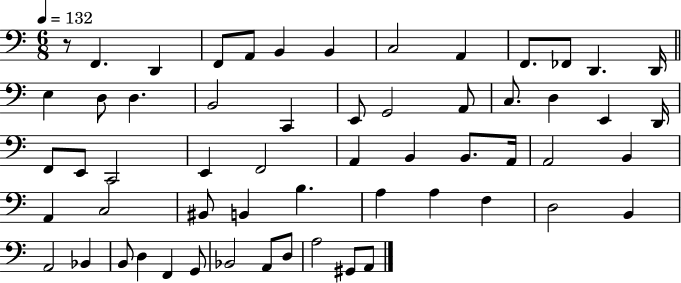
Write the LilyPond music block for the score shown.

{
  \clef bass
  \numericTimeSignature
  \time 6/8
  \key c \major
  \tempo 4 = 132
  r8 f,4. d,4 | f,8 a,8 b,4 b,4 | c2 a,4 | f,8. fes,8 d,4. d,16 | \break \bar "||" \break \key c \major e4 d8 d4. | b,2 c,4 | e,8 g,2 a,8 | c8. d4 e,4 d,16 | \break f,8 e,8 c,2 | e,4 f,2 | a,4 b,4 b,8. a,16 | a,2 b,4 | \break a,4 c2 | bis,8 b,4 b4. | a4 a4 f4 | d2 b,4 | \break a,2 bes,4 | b,8 d4 f,4 g,8 | bes,2 a,8 d8 | a2 gis,8 a,8 | \break \bar "|."
}